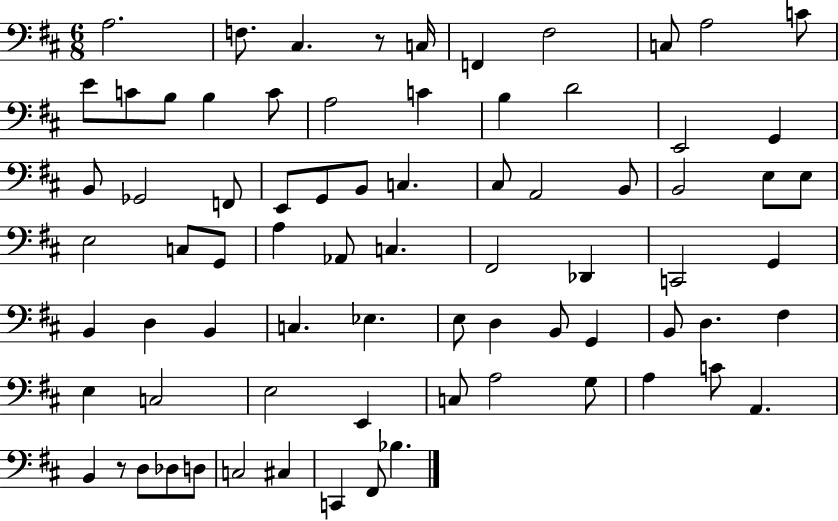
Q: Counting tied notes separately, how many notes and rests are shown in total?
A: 76